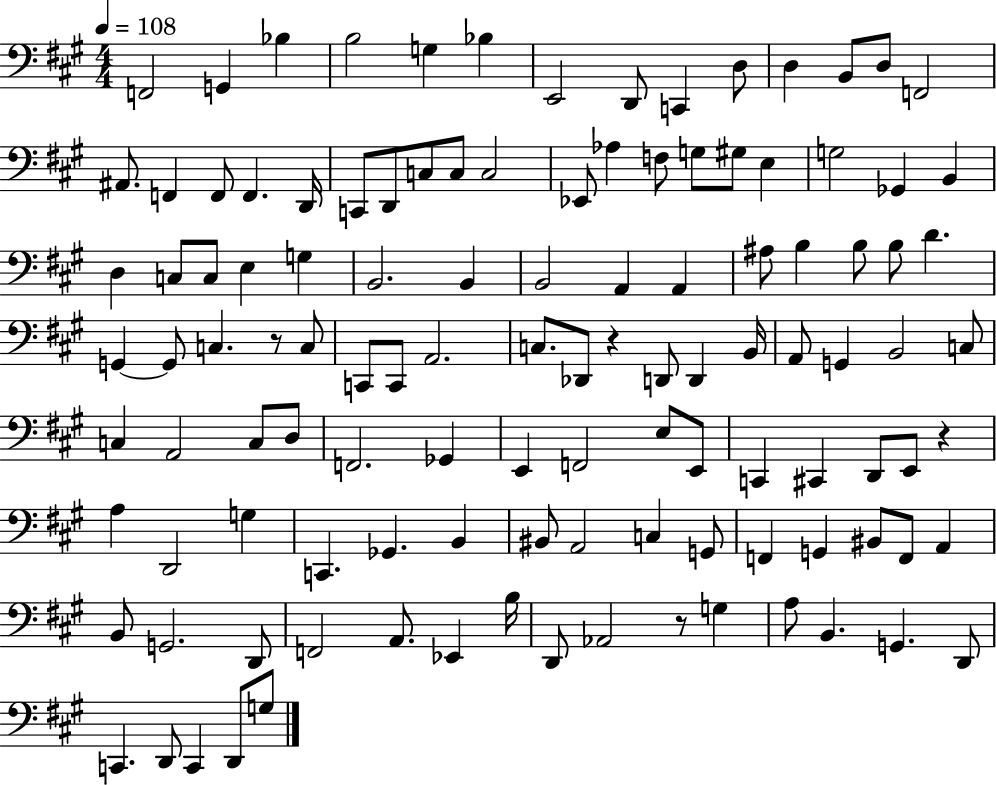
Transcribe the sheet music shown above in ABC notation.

X:1
T:
M:4/4
L:1/8
Q:1/4=108
K:A clef=bass
=F,,4 =G,,2 _B,2 | B,4 =G,2 _B,2 | E,,4 D,, =C,,2 D, | D,2 B,, D, =F,,4 |
^A,,3/2 =F,,2 =F,, =F,,3 D,,/2 | =C,, D,, =C, =C, =C,4 | _E,, _A,2 =F, =G, ^G, =E,2 | =G,4 _G,,2 B,,2 |
D,2 =C, =C, E,2 =G,2 | B,,6 B,,2 | B,,4 A,,2 A,,2 | ^A, B,2 B, B, D3 |
=G,,2- =G,, =C,3 z =C, | =C,, =C,, A,,6 | =C,3/2 _D,, z2 =D,, =D,,2 B,,/2 | A,, =G,,2 B,,4 =C, |
=C,2 A,,4 =C, D, | =F,,6 _G,,2 | E,,2 =F,,4 E, E,, | =C,,2 ^C,,2 D,, E,, z2 |
A,2 D,,4 =G,2 | =C,,3 _G,,3 B,,2 | ^B,, A,,4 =C,2 =G,, | =F,,2 =G,,2 ^B,, =F,, A,,2 |
B,, =G,,6 D,, | =F,,4 A,,3/2 _E,,2 B,/2 | D,, _A,,4 z =G,2 | A, B,,3 =G,,3 D,, |
=C,,3 D,, =C,,2 D,, =G, |]